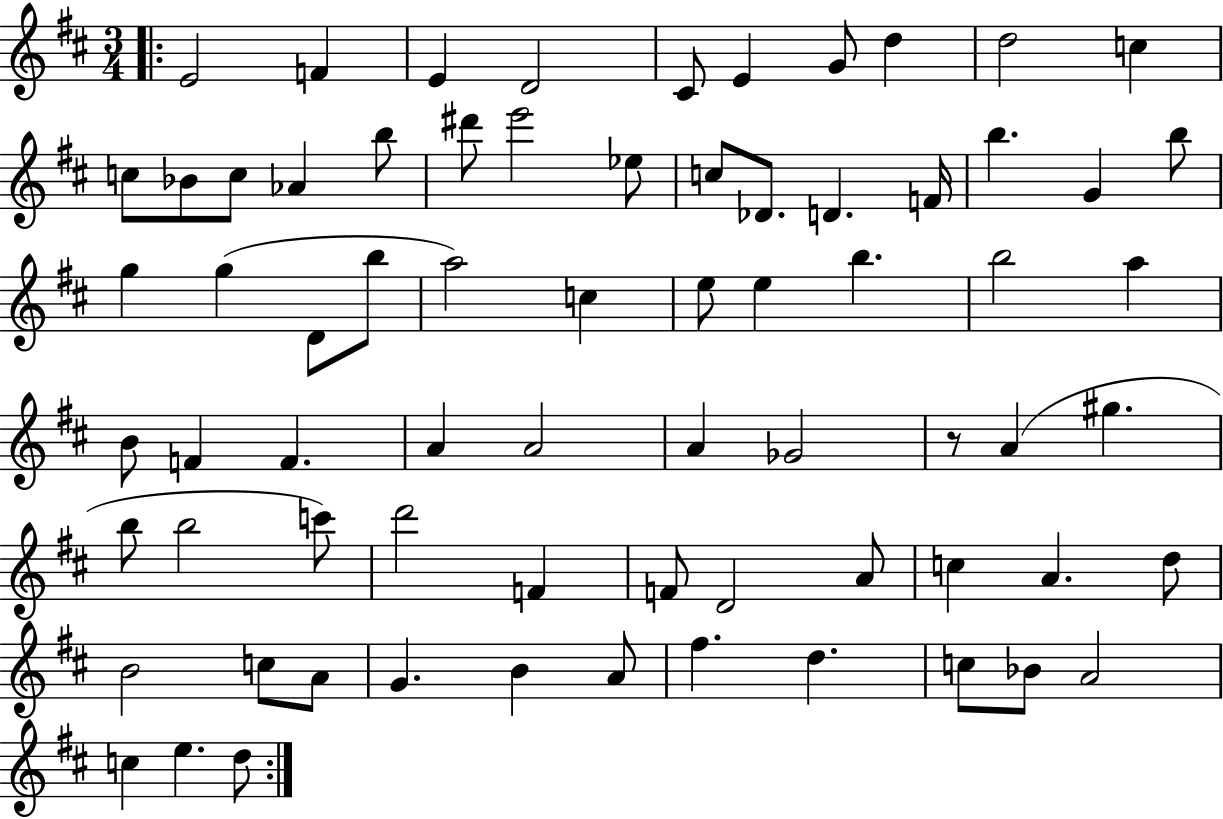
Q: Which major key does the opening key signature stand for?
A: D major